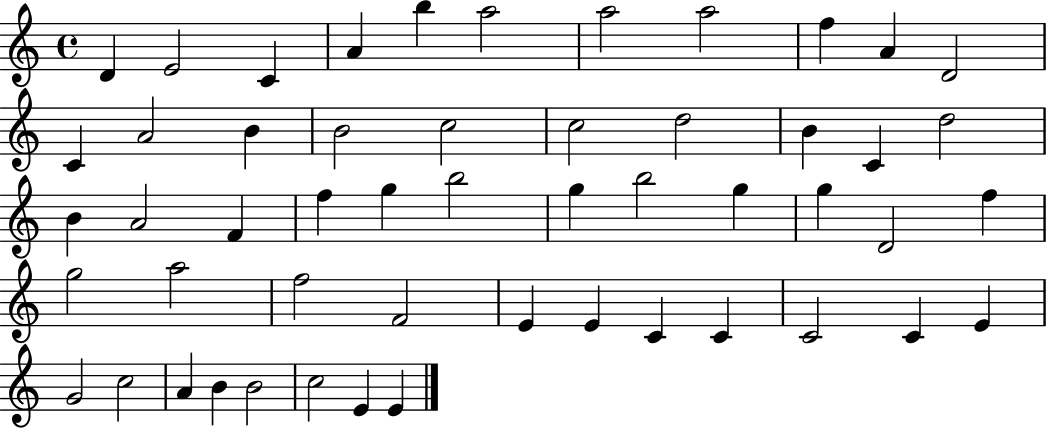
X:1
T:
M:C
L:1/8
K:C
D2 E4 C2 | A2 b2 a4 | a4 a4 | f2 A2 D4 |
C2 A4 B2 | B4 c4 | c4 d4 | B2 C2 d4 |
B2 A4 F2 | f2 g2 b4 | g2 b4 g2 | g2 D4 f2 |
g4 a4 | f4 F4 | E2 E2 C2 C2 | C4 C2 E2 |
G4 c4 | A2 B2 B4 | c4 E2 E2 |]